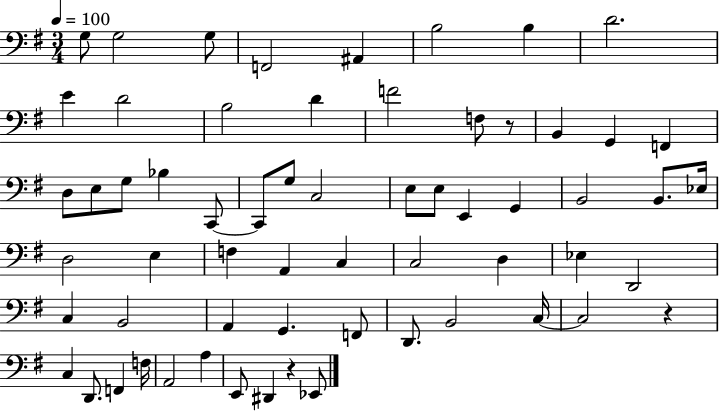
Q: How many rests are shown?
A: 3